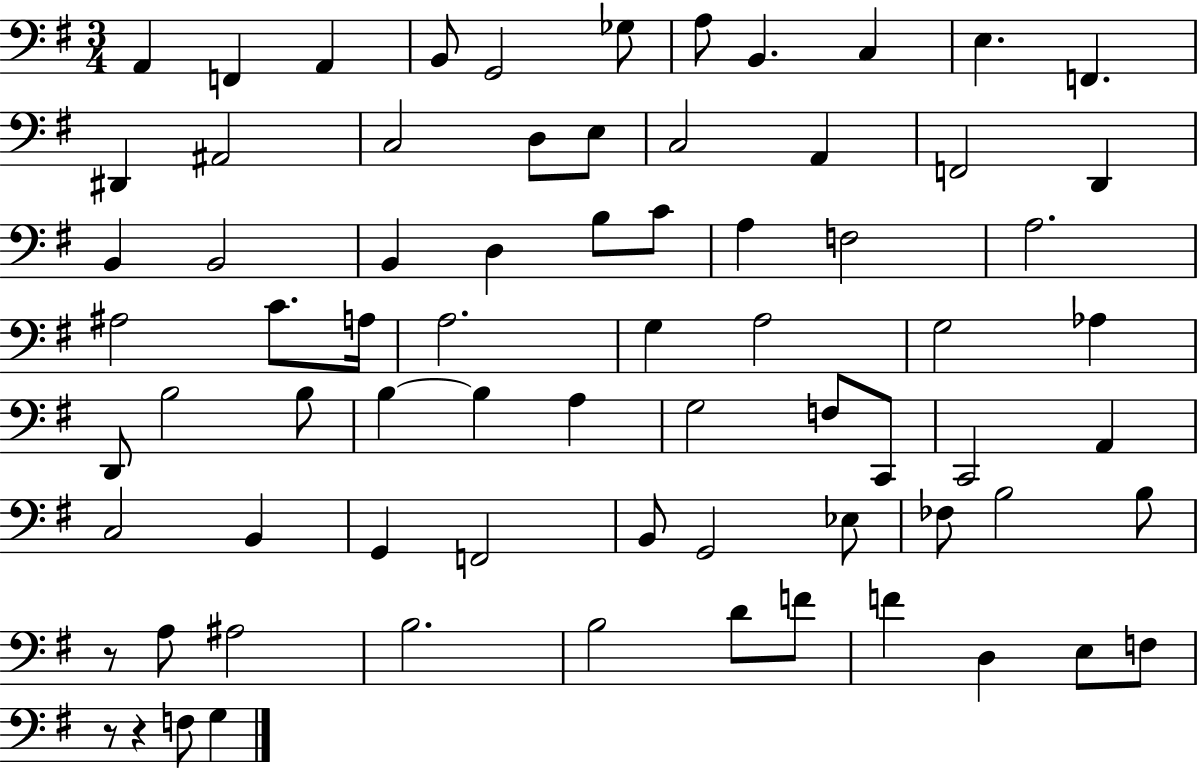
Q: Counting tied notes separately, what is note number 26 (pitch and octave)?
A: C4